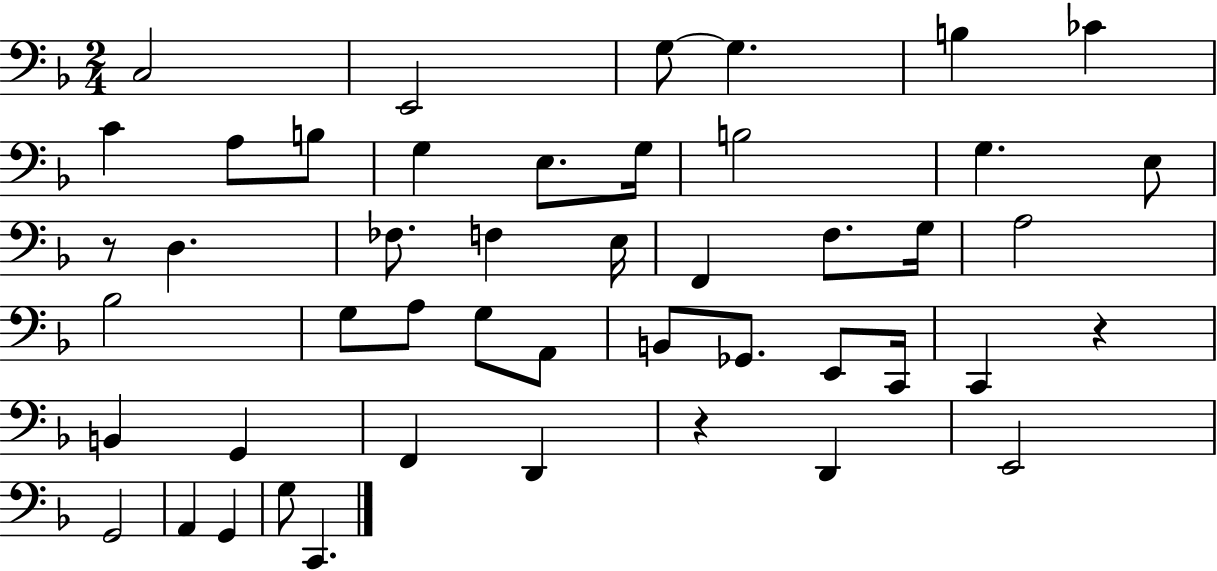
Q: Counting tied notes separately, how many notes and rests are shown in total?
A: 47